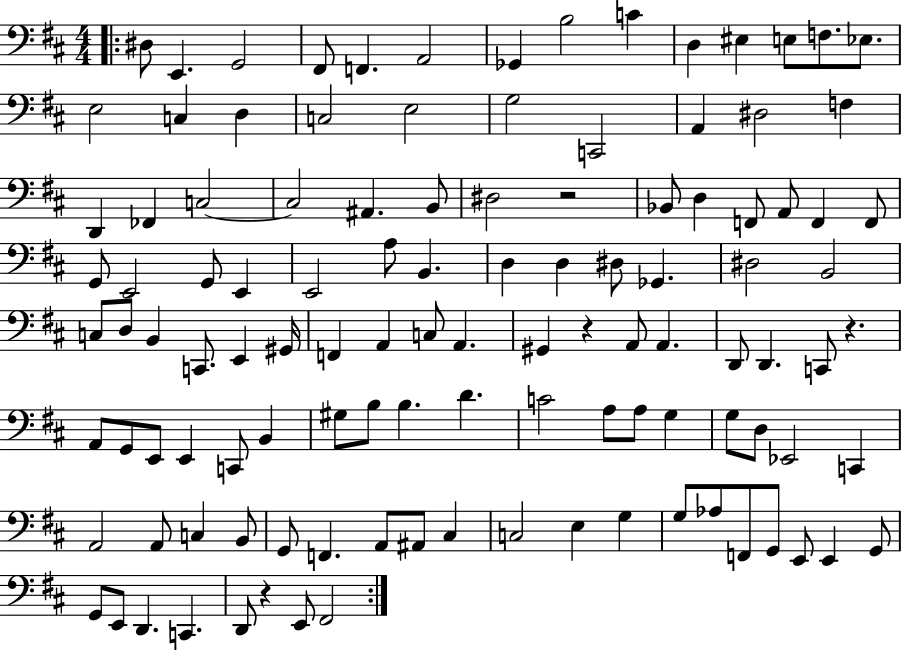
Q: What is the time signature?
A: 4/4